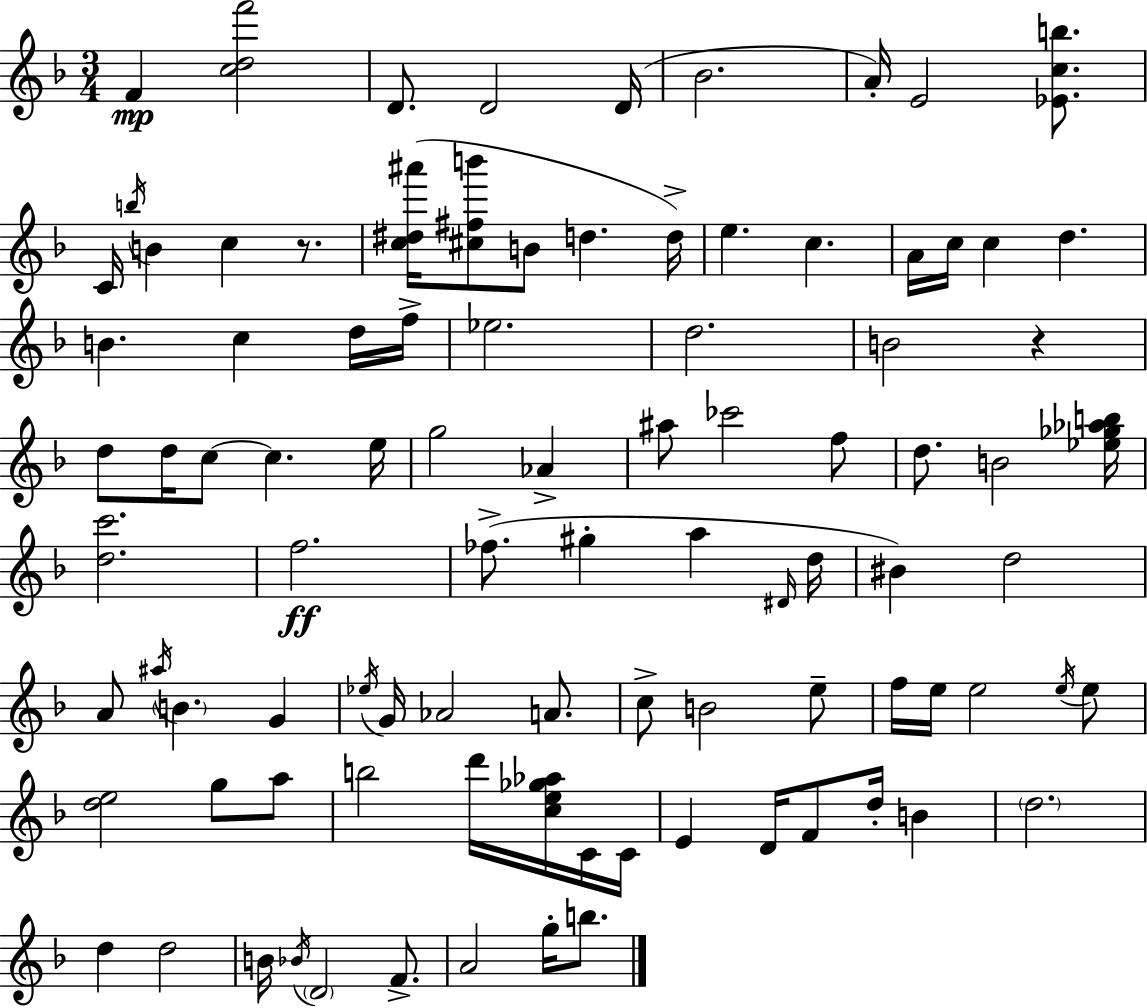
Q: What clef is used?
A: treble